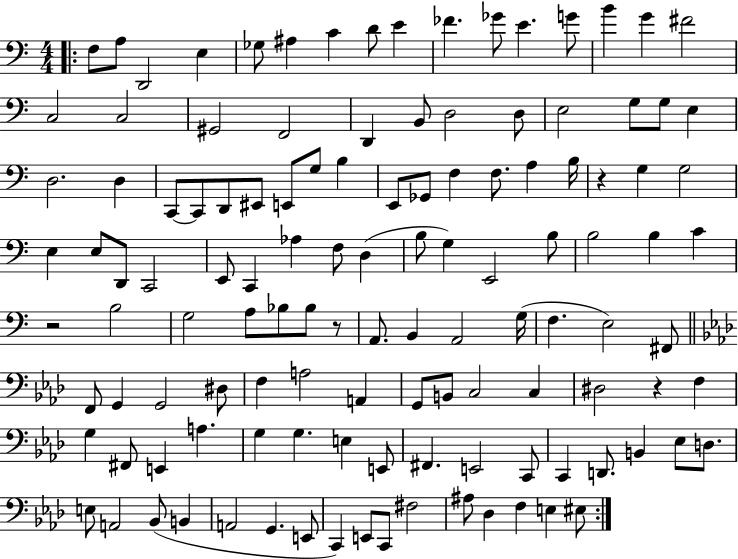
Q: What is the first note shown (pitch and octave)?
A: F3